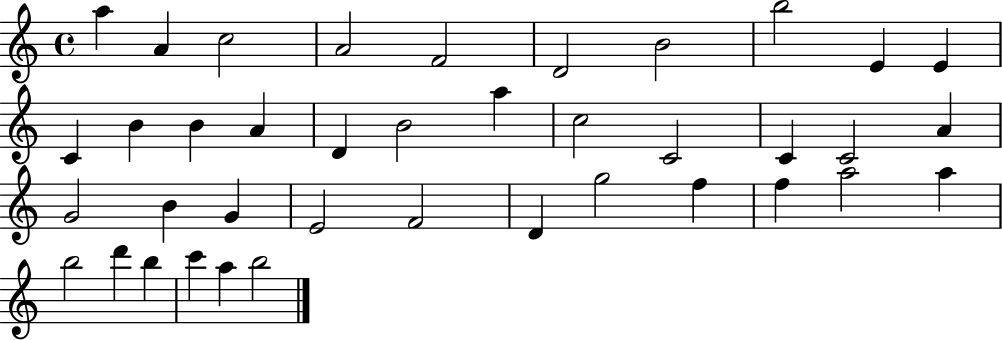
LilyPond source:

{
  \clef treble
  \time 4/4
  \defaultTimeSignature
  \key c \major
  a''4 a'4 c''2 | a'2 f'2 | d'2 b'2 | b''2 e'4 e'4 | \break c'4 b'4 b'4 a'4 | d'4 b'2 a''4 | c''2 c'2 | c'4 c'2 a'4 | \break g'2 b'4 g'4 | e'2 f'2 | d'4 g''2 f''4 | f''4 a''2 a''4 | \break b''2 d'''4 b''4 | c'''4 a''4 b''2 | \bar "|."
}